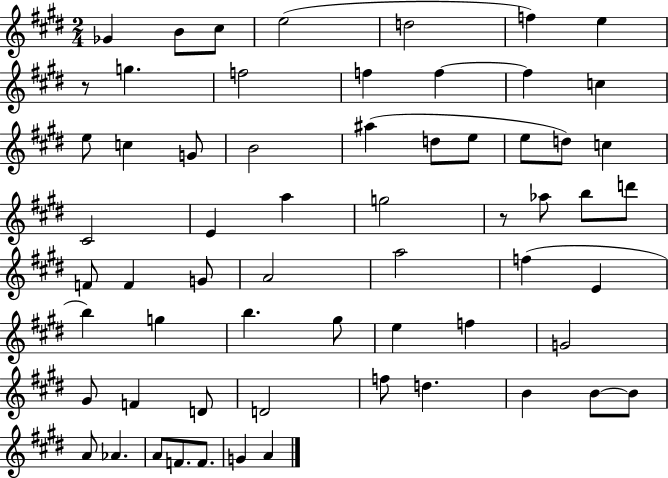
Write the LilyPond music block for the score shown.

{
  \clef treble
  \numericTimeSignature
  \time 2/4
  \key e \major
  ges'4 b'8 cis''8 | e''2( | d''2 | f''4) e''4 | \break r8 g''4. | f''2 | f''4 f''4~ | f''4 c''4 | \break e''8 c''4 g'8 | b'2 | ais''4( d''8 e''8 | e''8 d''8) c''4 | \break cis'2 | e'4 a''4 | g''2 | r8 aes''8 b''8 d'''8 | \break f'8 f'4 g'8 | a'2 | a''2 | f''4( e'4 | \break b''4) g''4 | b''4. gis''8 | e''4 f''4 | g'2 | \break gis'8 f'4 d'8 | d'2 | f''8 d''4. | b'4 b'8~ b'8 | \break a'8 aes'4. | a'8 f'8. f'8. | g'4 a'4 | \bar "|."
}